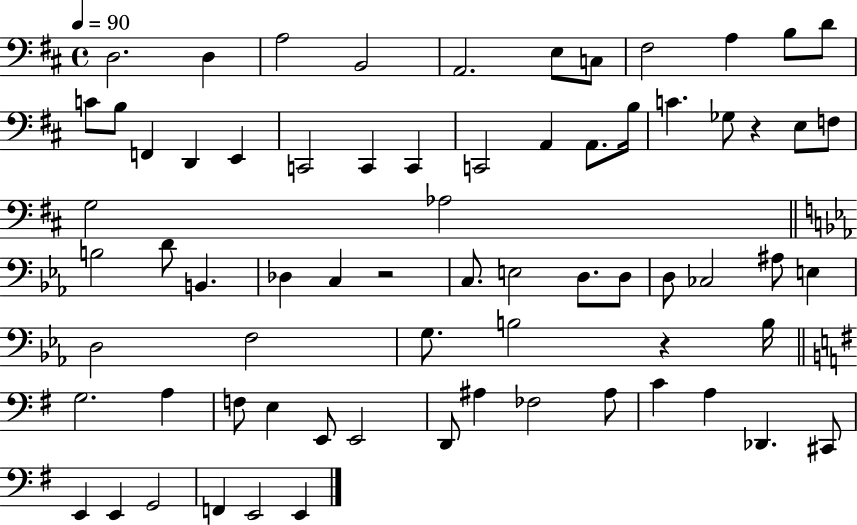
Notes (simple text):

D3/h. D3/q A3/h B2/h A2/h. E3/e C3/e F#3/h A3/q B3/e D4/e C4/e B3/e F2/q D2/q E2/q C2/h C2/q C2/q C2/h A2/q A2/e. B3/s C4/q. Gb3/e R/q E3/e F3/e G3/h Ab3/h B3/h D4/e B2/q. Db3/q C3/q R/h C3/e. E3/h D3/e. D3/e D3/e Cb3/h A#3/e E3/q D3/h F3/h G3/e. B3/h R/q B3/s G3/h. A3/q F3/e E3/q E2/e E2/h D2/e A#3/q Fb3/h A#3/e C4/q A3/q Db2/q. C#2/e E2/q E2/q G2/h F2/q E2/h E2/q